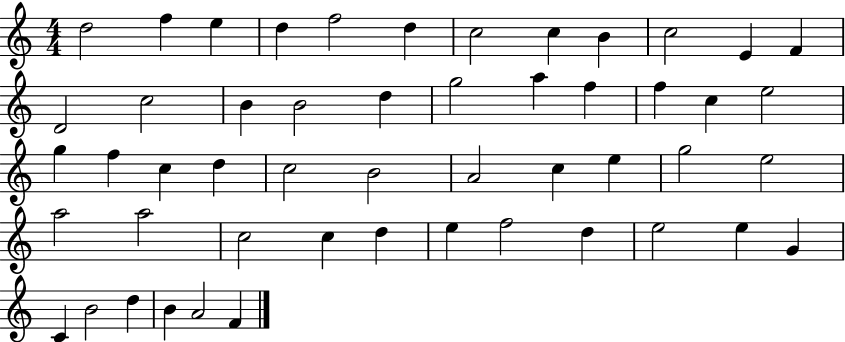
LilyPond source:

{
  \clef treble
  \numericTimeSignature
  \time 4/4
  \key c \major
  d''2 f''4 e''4 | d''4 f''2 d''4 | c''2 c''4 b'4 | c''2 e'4 f'4 | \break d'2 c''2 | b'4 b'2 d''4 | g''2 a''4 f''4 | f''4 c''4 e''2 | \break g''4 f''4 c''4 d''4 | c''2 b'2 | a'2 c''4 e''4 | g''2 e''2 | \break a''2 a''2 | c''2 c''4 d''4 | e''4 f''2 d''4 | e''2 e''4 g'4 | \break c'4 b'2 d''4 | b'4 a'2 f'4 | \bar "|."
}